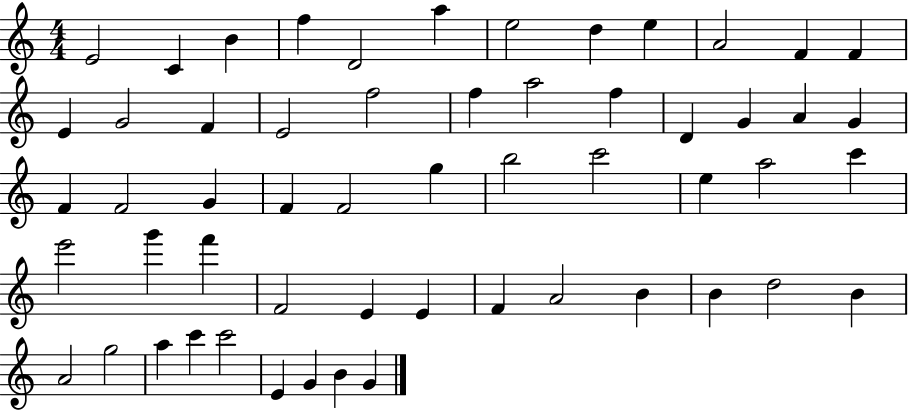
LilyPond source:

{
  \clef treble
  \numericTimeSignature
  \time 4/4
  \key c \major
  e'2 c'4 b'4 | f''4 d'2 a''4 | e''2 d''4 e''4 | a'2 f'4 f'4 | \break e'4 g'2 f'4 | e'2 f''2 | f''4 a''2 f''4 | d'4 g'4 a'4 g'4 | \break f'4 f'2 g'4 | f'4 f'2 g''4 | b''2 c'''2 | e''4 a''2 c'''4 | \break e'''2 g'''4 f'''4 | f'2 e'4 e'4 | f'4 a'2 b'4 | b'4 d''2 b'4 | \break a'2 g''2 | a''4 c'''4 c'''2 | e'4 g'4 b'4 g'4 | \bar "|."
}